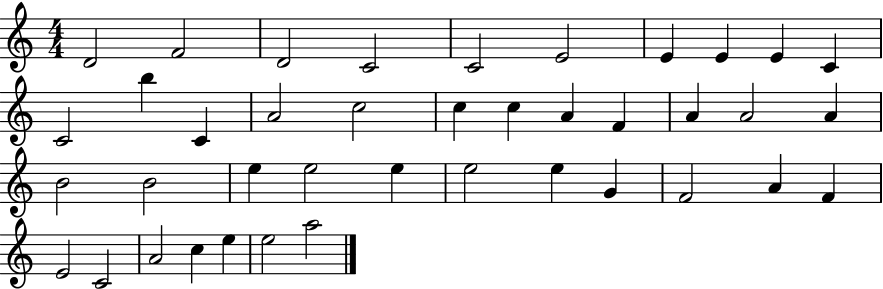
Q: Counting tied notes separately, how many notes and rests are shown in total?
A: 40